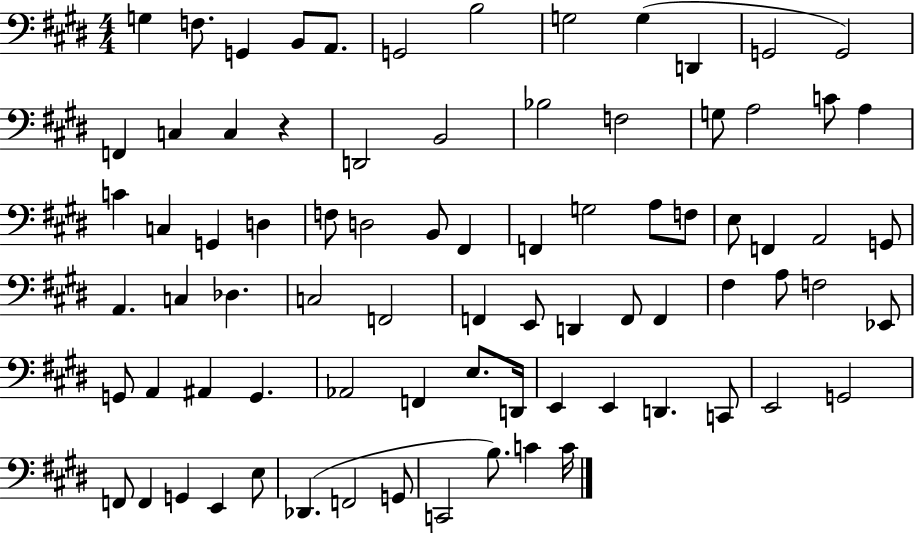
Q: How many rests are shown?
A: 1